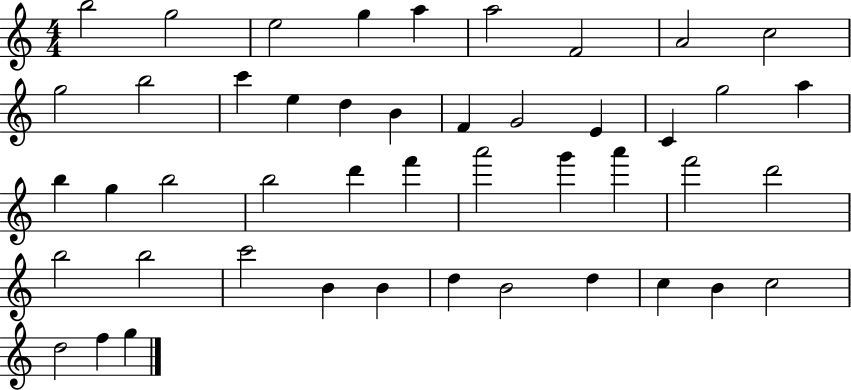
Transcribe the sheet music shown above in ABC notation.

X:1
T:
M:4/4
L:1/8
K:C
b4 g4 | e4 g2 a2 | a4 F4 | A4 c4 |
g4 b4 | c'2 e2 d2 B2 | F2 G4 E2 | C2 g4 a2 |
b2 g2 b4 | b4 d'2 f'2 | a'4 g'2 a'2 | f'4 d'4 |
b4 b4 | c'4 B2 B2 | d2 B4 d2 | c2 B2 c4 |
d4 f2 g2 |]